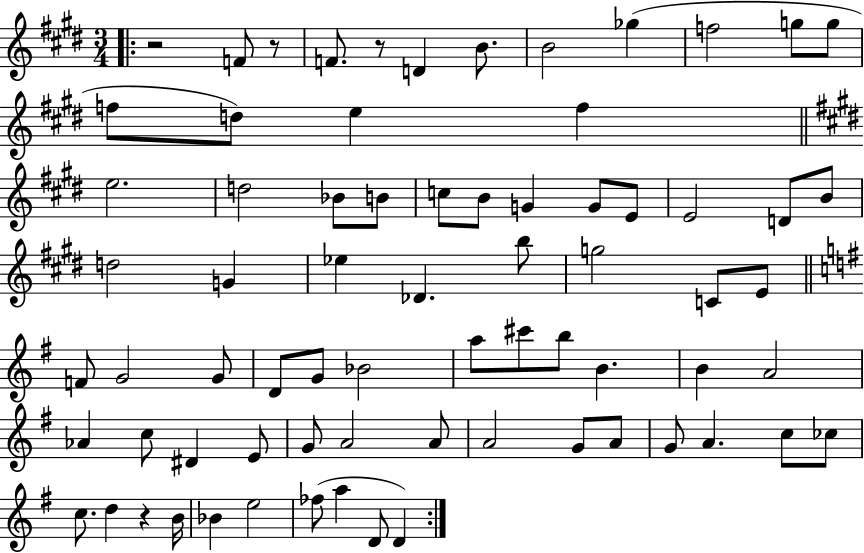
R/h F4/e R/e F4/e. R/e D4/q B4/e. B4/h Gb5/q F5/h G5/e G5/e F5/e D5/e E5/q F5/q E5/h. D5/h Bb4/e B4/e C5/e B4/e G4/q G4/e E4/e E4/h D4/e B4/e D5/h G4/q Eb5/q Db4/q. B5/e G5/h C4/e E4/e F4/e G4/h G4/e D4/e G4/e Bb4/h A5/e C#6/e B5/e B4/q. B4/q A4/h Ab4/q C5/e D#4/q E4/e G4/e A4/h A4/e A4/h G4/e A4/e G4/e A4/q. C5/e Cb5/e C5/e. D5/q R/q B4/s Bb4/q E5/h Fb5/e A5/q D4/e D4/q